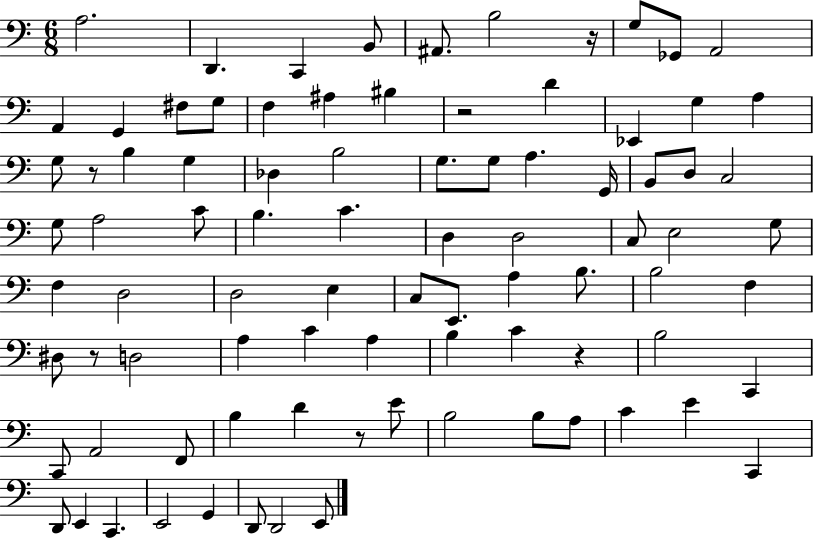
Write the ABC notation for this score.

X:1
T:
M:6/8
L:1/8
K:C clef=bass
A,6 | D,,3 C,,2 B,, | ^A,,3/2 B,4 z/2 | G, _G,, A,,4 |
A,,2 G,,2 ^F, G, | F,2 ^A,2 ^B,2 | z4 D2 | _E,,2 G,2 A,2 |
G, z B,2 G,2 | _D,2 B,4 | G,3/2 G, A,3 G,,/2 | B,, D, C,4 |
G, A,4 C | B,3 C3 | D,2 D,4 | C, E,4 G, |
F,2 D,4 | D,4 E,2 | C, E,,3/2 A,2 B,3/2 | B,4 F,2 |
^D, z =D,4 | A,2 C2 A,2 | B,2 C2 z2 | B,4 C,,2 |
C,, A,,4 F,, | B,2 D2 z E | B,4 B, A, | C2 E2 C,,2 |
D,, E,,2 C,,3 | E,,4 G,,2 | D,, D,,4 E,, |]